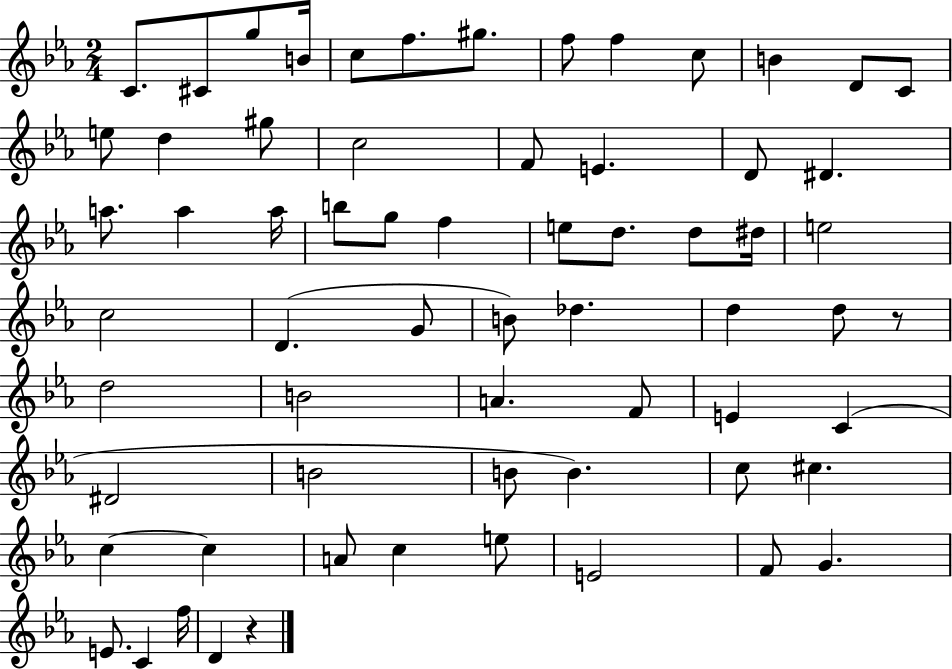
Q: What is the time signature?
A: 2/4